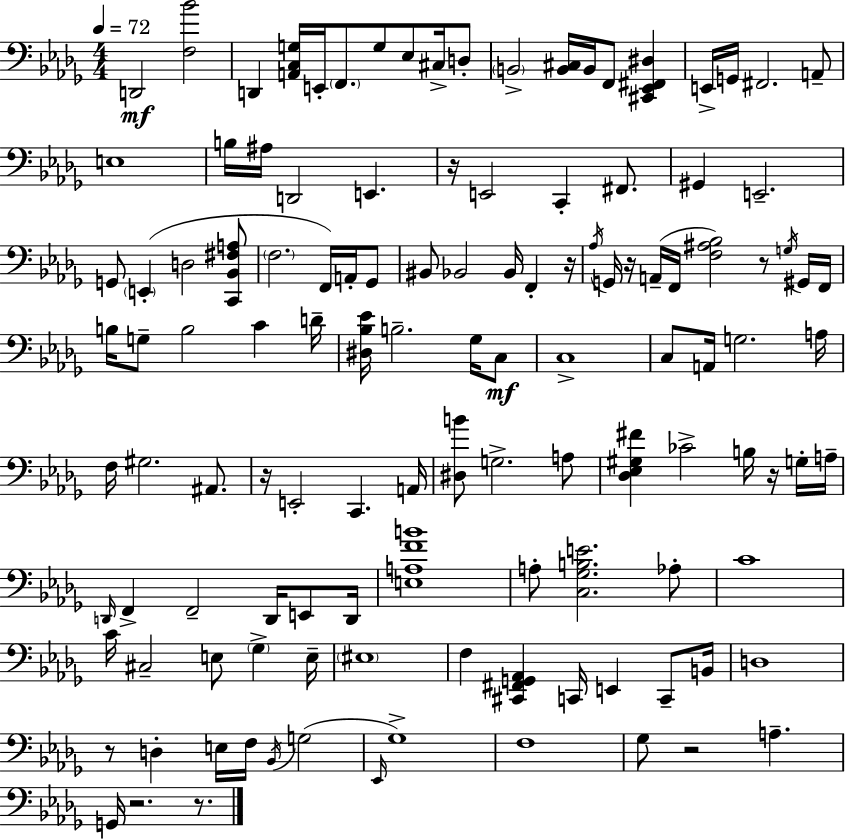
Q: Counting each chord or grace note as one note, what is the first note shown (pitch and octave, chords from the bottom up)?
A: D2